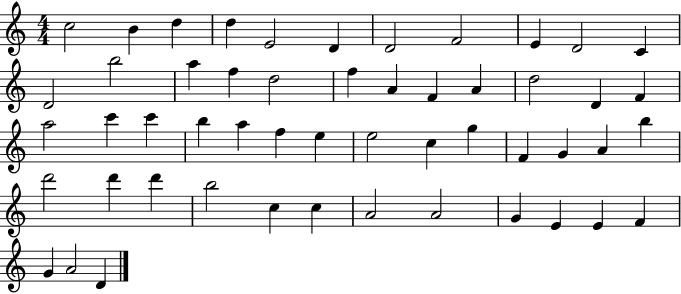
X:1
T:
M:4/4
L:1/8
K:C
c4 B2 d2 | d2 E4 D2 | D4 F4 | E2 D4 C2 |
D4 b4 | a2 f2 d4 | f2 A2 F2 A2 | d4 D2 F2 |
a4 c'2 c'2 | b2 a2 f2 e2 | e4 c2 g2 | F2 G2 A2 b2 |
d'4 d'2 d'2 | b4 c2 c2 | A4 A4 | G2 E2 E2 F2 |
G2 A4 D2 |]